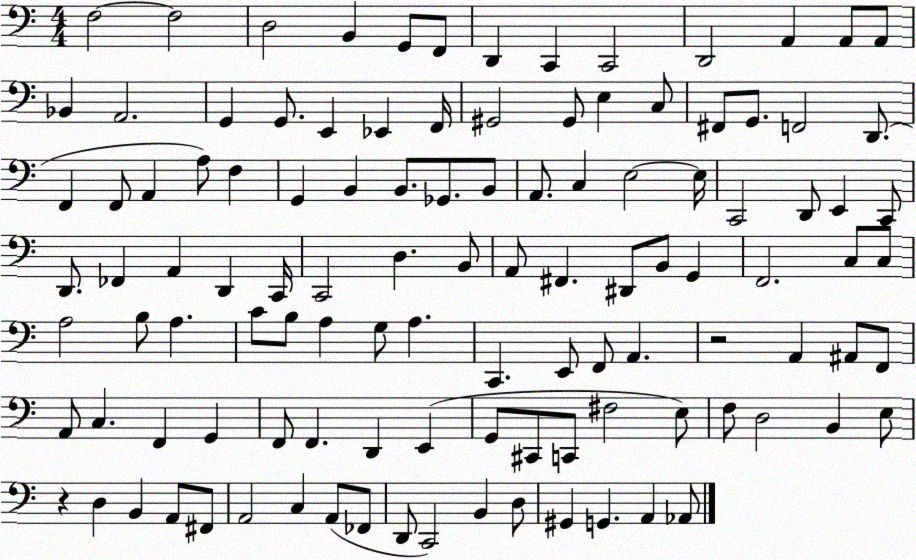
X:1
T:
M:4/4
L:1/8
K:C clef=bass
F,4- F,4 | D,4 B,,2 G,, F,, | D,,2 C,,2 C,,4 | D,,4 A,,2 A,, A,, |
_B,,2 A,,6 | G,,2 G,,3/2 E,,2 _E,,2 F,,/2 | ^G,,4 ^G,, E,2 C, | ^F,, G,,3/2 =F,,4 (D,,3/2 |
F,,2 F,, A,,2 A,) F,2 | G,,2 B,,2 B,,3/2 _G,,3/2 B,, | A,,3/2 C,2 E,4- E,/2 | C,,4 D,, E,,2 C,, |
D,,3/2 _F,,2 A,,2 D,,2 C,,/2 | C,,4 D,3 B,, | A,, ^F,,3 ^D,, B,, G,,2 | F,,6 C, C, |
A,4 B, A,3 | C B, A,2 G, A,3 | C,,3 E,, F,, A,,3 | z4 A,,2 ^A,, F,, |
A,, C,3 F,,2 G,,2 | F,, F,,3 D,,2 (E,,2 | G,, ^C,, =C,, ^F,4 E,) | F, D,4 B,,2 E, |
z2 D,2 B,,2 A,, ^F,, | A,,4 C,2 (A,, _F,, | D,, C,,4) B,,2 D, | ^G,,2 =G,,3 A,,2 _A,, |]